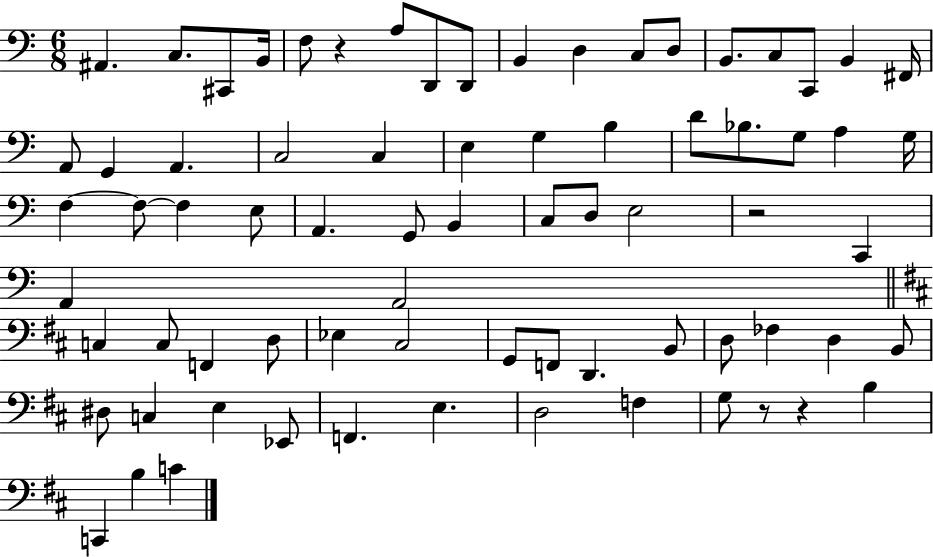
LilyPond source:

{
  \clef bass
  \numericTimeSignature
  \time 6/8
  \key c \major
  ais,4. c8. cis,8 b,16 | f8 r4 a8 d,8 d,8 | b,4 d4 c8 d8 | b,8. c8 c,8 b,4 fis,16 | \break a,8 g,4 a,4. | c2 c4 | e4 g4 b4 | d'8 bes8. g8 a4 g16 | \break f4~ f8~ f4 e8 | a,4. g,8 b,4 | c8 d8 e2 | r2 c,4 | \break a,4 a,2 | \bar "||" \break \key d \major c4 c8 f,4 d8 | ees4 cis2 | g,8 f,8 d,4. b,8 | d8 fes4 d4 b,8 | \break dis8 c4 e4 ees,8 | f,4. e4. | d2 f4 | g8 r8 r4 b4 | \break c,4 b4 c'4 | \bar "|."
}